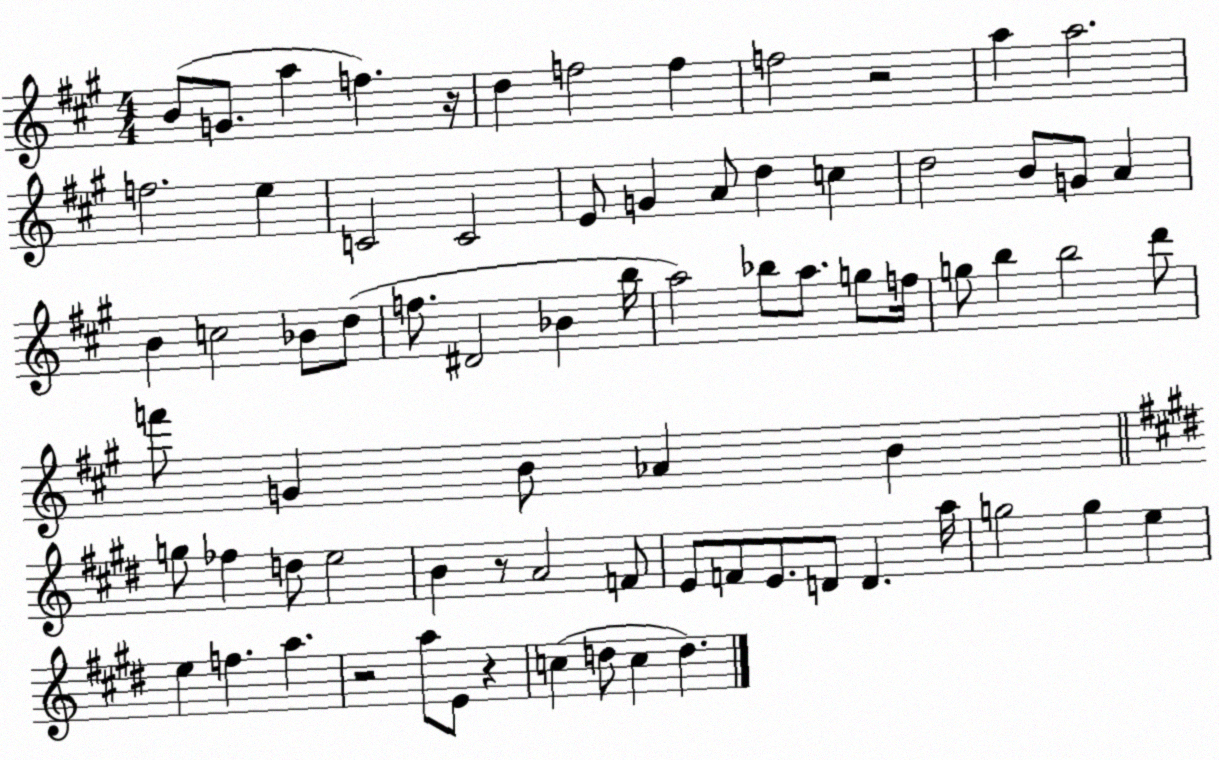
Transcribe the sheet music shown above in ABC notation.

X:1
T:
M:4/4
L:1/8
K:A
(B =G3/2 a2 =f3) z/2 | d2 =f4 =f2 | =f4 z4 | a2 a6 |
=f6 e2 | =C4 =C4 | E =G2 A d2 =c2 | d4 B =G A2 |
B2 =c4 _B (d | =f3/2 ^D4 _B2 =b/2 | a4) _b a3/2 =g =f/2 | =g b2 b4 d' |
=f' =G2 B _A2 B2 ||
K:E
=g _f2 =d e4 | B2 z A4 =F | E =F E3/2 =D =D3 a/2 | =g4 =g2 e2 |
e2 =f3 a3 | z4 a E z2 | (=c2 =d =c2 =d3) |]